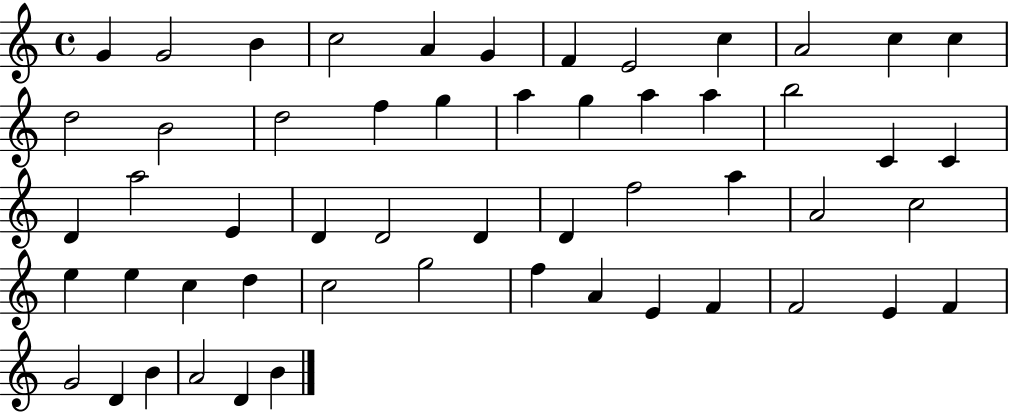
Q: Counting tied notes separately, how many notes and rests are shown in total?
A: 54